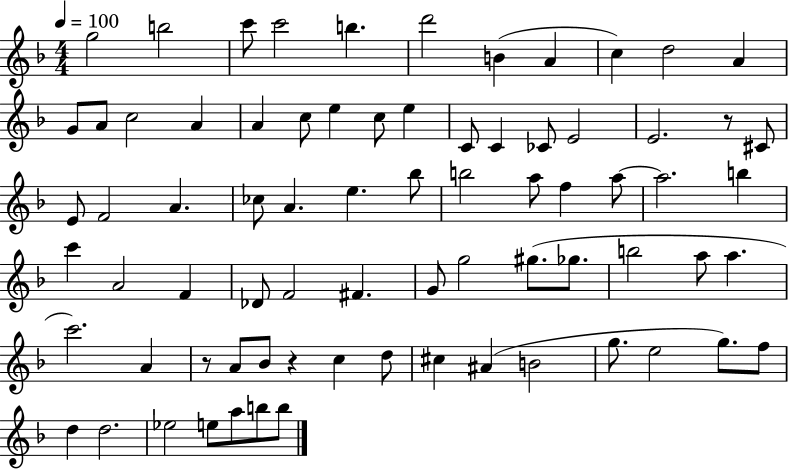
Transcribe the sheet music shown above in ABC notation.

X:1
T:
M:4/4
L:1/8
Q:1/4=100
K:F
g4 =b4 | c' c'4 =b3 | d'4 (=B2 A2 | c2) d4 A2 |
G A c4 A2 | A2 c e2 c e2 | C C2 _C E4 | E6 z ^C |
E F4 A3 | _c A3 e3 b | =b4 a f2 a- | a6 =b2 |
c'2 A4 F2 | _D F4 ^F3 | G g4 (^g3/2 _g3/2 | =b4 a a3 |
c'6) A2 | z A B z2 c2 d | ^c2 (^A2 =B4 | g3/2 e4 g3/2) f |
d2 d6 | _e4 =e a =b =b |]